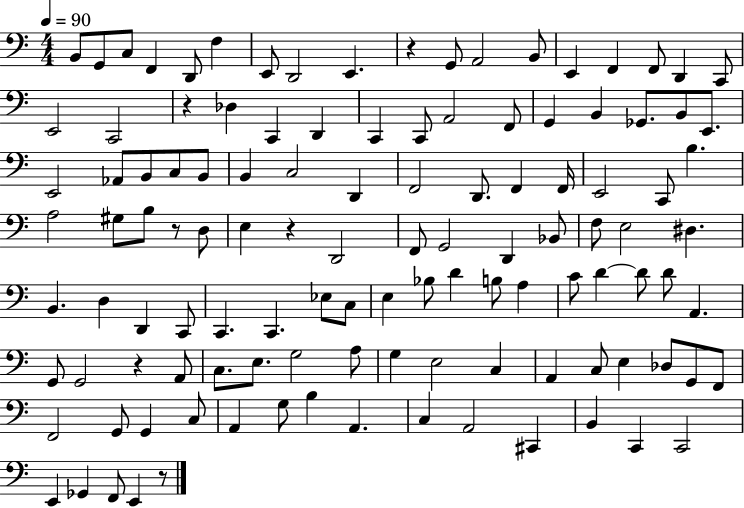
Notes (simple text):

B2/e G2/e C3/e F2/q D2/e F3/q E2/e D2/h E2/q. R/q G2/e A2/h B2/e E2/q F2/q F2/e D2/q C2/e E2/h C2/h R/q Db3/q C2/q D2/q C2/q C2/e A2/h F2/e G2/q B2/q Gb2/e. B2/e E2/e. E2/h Ab2/e B2/e C3/e B2/e B2/q C3/h D2/q F2/h D2/e. F2/q F2/s E2/h C2/e B3/q. A3/h G#3/e B3/e R/e D3/e E3/q R/q D2/h F2/e G2/h D2/q Bb2/e F3/e E3/h D#3/q. B2/q. D3/q D2/q C2/e C2/q. C2/q. Eb3/e C3/e E3/q Bb3/e D4/q B3/e A3/q C4/e D4/q D4/e D4/e A2/q. G2/e G2/h R/q A2/e C3/e. E3/e. G3/h A3/e G3/q E3/h C3/q A2/q C3/e E3/q Db3/e G2/e F2/e F2/h G2/e G2/q C3/e A2/q G3/e B3/q A2/q. C3/q A2/h C#2/q B2/q C2/q C2/h E2/q Gb2/q F2/e E2/q R/e